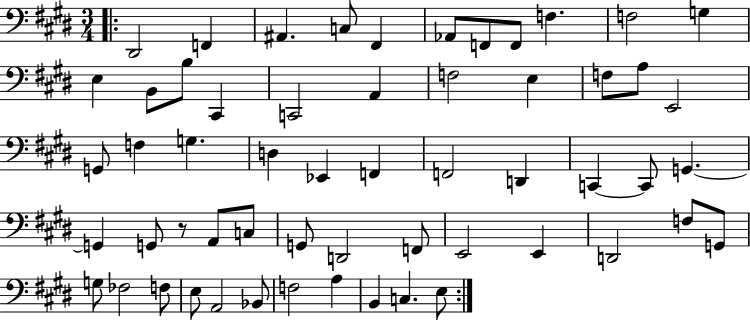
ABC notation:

X:1
T:
M:3/4
L:1/8
K:E clef=bass
|: D,,4 =F,,2 | ^A,,3 =C, F,,2 | _A,, =F,, =F,, =F,3 | =F,4 =G,2 |
E,2 B,, B, C,,2 | =C,,4 A,,2 | =F,4 E,2 | =F, A, E,,4 |
=G,, =F,2 =G,3 | =D,2 _E,,2 =F,,2 | =F,,4 =D,,2 | =C,,2- =C,, =G,,3- |
=G,,2 =G,, z A,, =C, | =G,, =D,,4 =F,, | E,,4 E,,2 | =D,,4 =F, =G,, |
=G, _F,4 =F, | E, A,,4 _B,, | =F,4 A,2 | B,,2 =C,3 E, :|